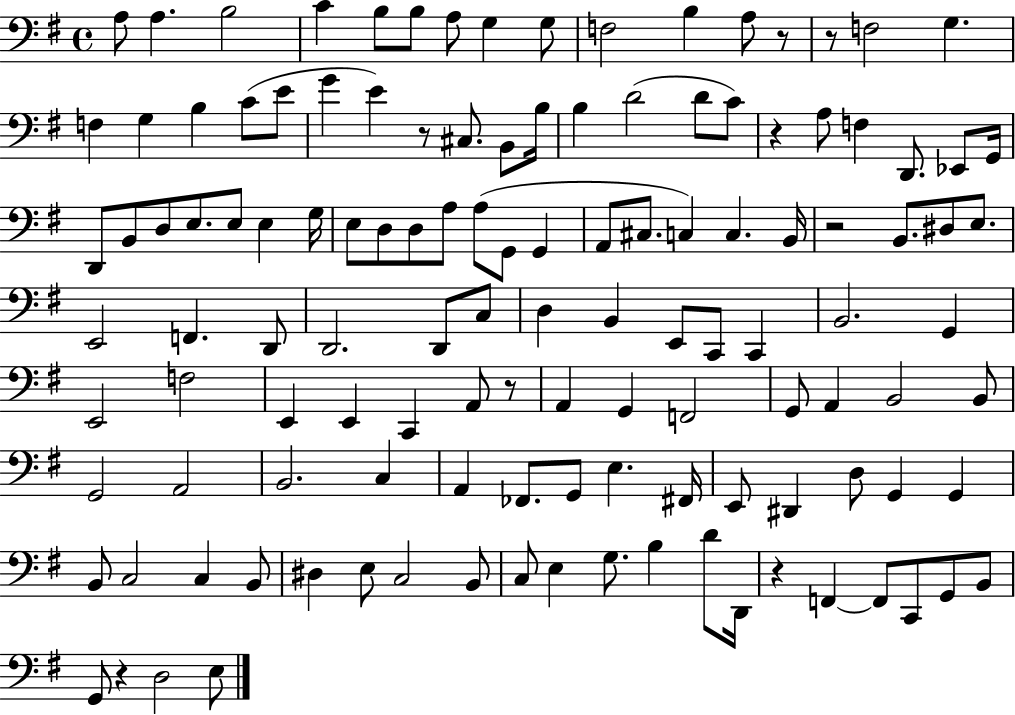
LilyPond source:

{
  \clef bass
  \time 4/4
  \defaultTimeSignature
  \key g \major
  a8 a4. b2 | c'4 b8 b8 a8 g4 g8 | f2 b4 a8 r8 | r8 f2 g4. | \break f4 g4 b4 c'8( e'8 | g'4 e'4) r8 cis8. b,8 b16 | b4 d'2( d'8 c'8) | r4 a8 f4 d,8. ees,8 g,16 | \break d,8 b,8 d8 e8. e8 e4 g16 | e8 d8 d8 a8 a8( g,8 g,4 | a,8 cis8. c4) c4. b,16 | r2 b,8. dis8 e8. | \break e,2 f,4. d,8 | d,2. d,8 c8 | d4 b,4 e,8 c,8 c,4 | b,2. g,4 | \break e,2 f2 | e,4 e,4 c,4 a,8 r8 | a,4 g,4 f,2 | g,8 a,4 b,2 b,8 | \break g,2 a,2 | b,2. c4 | a,4 fes,8. g,8 e4. fis,16 | e,8 dis,4 d8 g,4 g,4 | \break b,8 c2 c4 b,8 | dis4 e8 c2 b,8 | c8 e4 g8. b4 d'8 d,16 | r4 f,4~ f,8 c,8 g,8 b,8 | \break g,8 r4 d2 e8 | \bar "|."
}